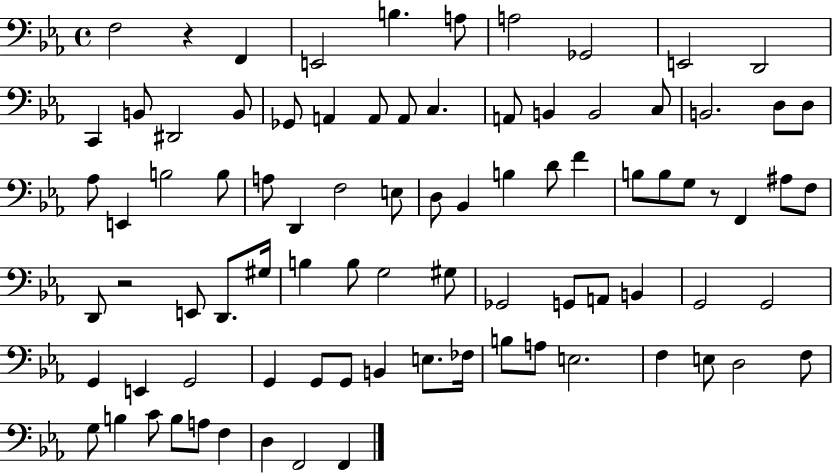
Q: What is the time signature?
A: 4/4